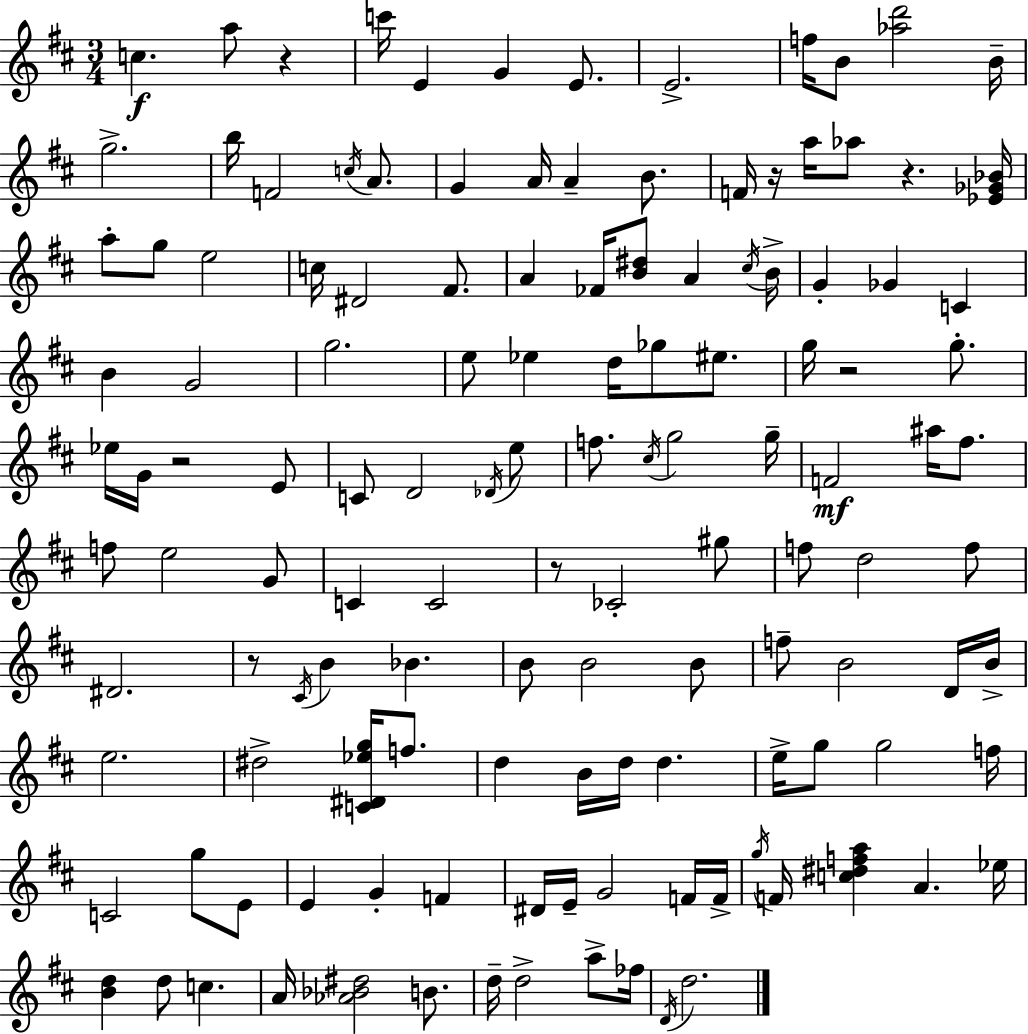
{
  \clef treble
  \numericTimeSignature
  \time 3/4
  \key d \major
  c''4.\f a''8 r4 | c'''16 e'4 g'4 e'8. | e'2.-> | f''16 b'8 <aes'' d'''>2 b'16-- | \break g''2.-> | b''16 f'2 \acciaccatura { c''16 } a'8. | g'4 a'16 a'4-- b'8. | f'16 r16 a''16 aes''8 r4. <ees' ges' bes'>16 | \break a''8-. g''8 e''2 | c''16 dis'2 fis'8. | a'4 fes'16 <b' dis''>8 a'4 \acciaccatura { cis''16 } b'16-> | g'4-. ges'4 c'4 | \break b'4 g'2 | g''2. | e''8 ees''4 d''16 ges''8 eis''8. | g''16 r2 g''8.-. | \break ees''16 g'16 r2 e'8 | c'8 d'2 \acciaccatura { des'16 } e''8 | f''8. \acciaccatura { cis''16 } g''2 g''16-- | f'2\mf ais''16 fis''8. | \break f''8 e''2 g'8 | c'4 c'2 | r8 ces'2-. gis''8 | f''8 d''2 f''8 | \break dis'2. | r8 \acciaccatura { cis'16 } b'4 bes'4. | b'8 b'2 b'8 | f''8-- b'2 d'16 b'16-> | \break e''2. | dis''2-> <c' dis' ees'' g''>16 f''8. | d''4 b'16 d''16 d''4. | e''16-> g''8 g''2 f''16 | \break c'2 g''8 e'8 | e'4 g'4-. f'4 | dis'16 e'16-- g'2 f'16 f'16-> | \acciaccatura { g''16 } f'16 <c'' dis'' f'' a''>4 a'4. ees''16 | \break <b' d''>4 d''8 c''4. | a'16 <aes' bes' dis''>2 b'8. | d''16-- d''2-> a''8-> fes''16 | \acciaccatura { d'16 } d''2. | \break \bar "|."
}